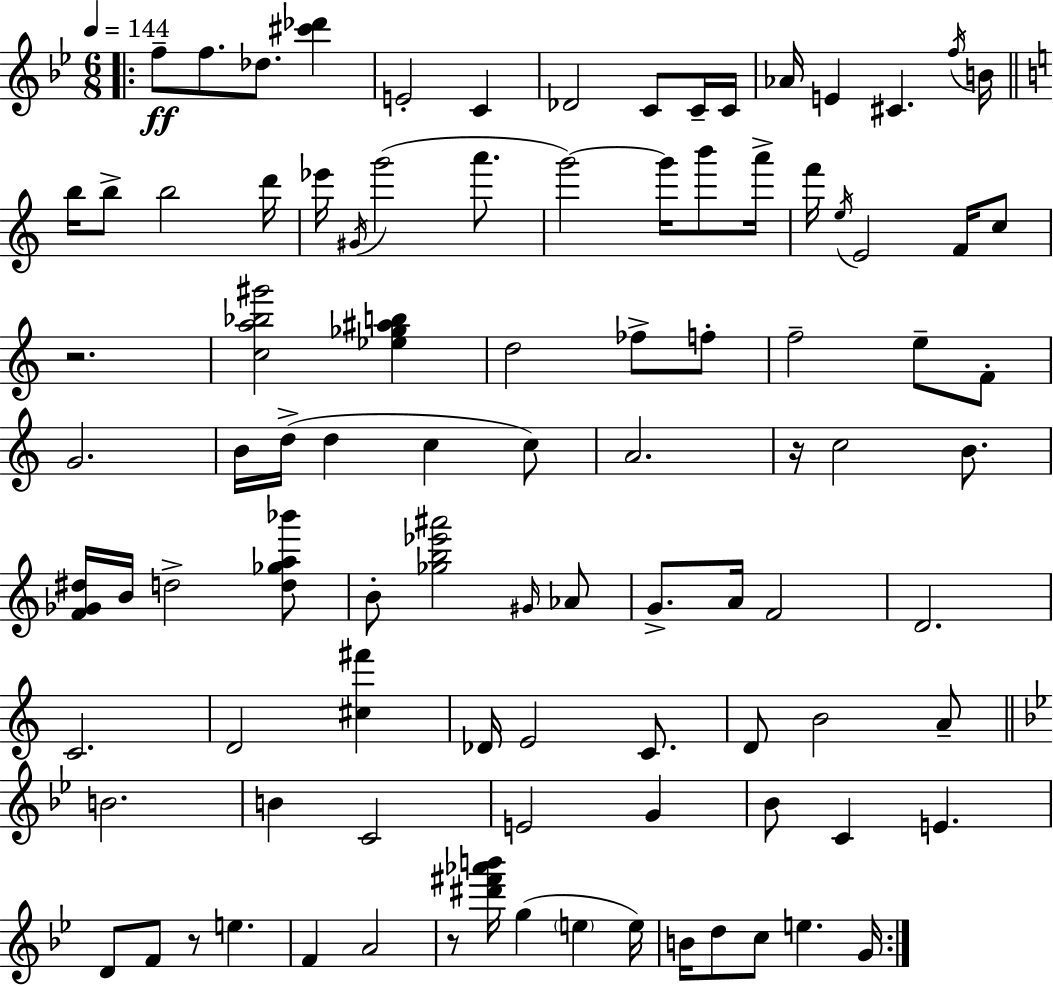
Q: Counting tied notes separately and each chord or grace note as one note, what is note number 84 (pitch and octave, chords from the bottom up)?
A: [D#6,F#6,Ab6,B6]